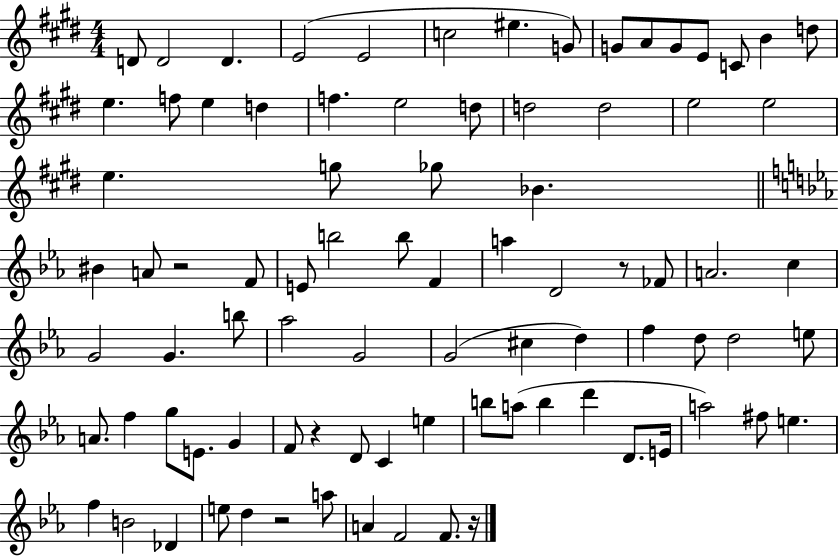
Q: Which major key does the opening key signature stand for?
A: E major